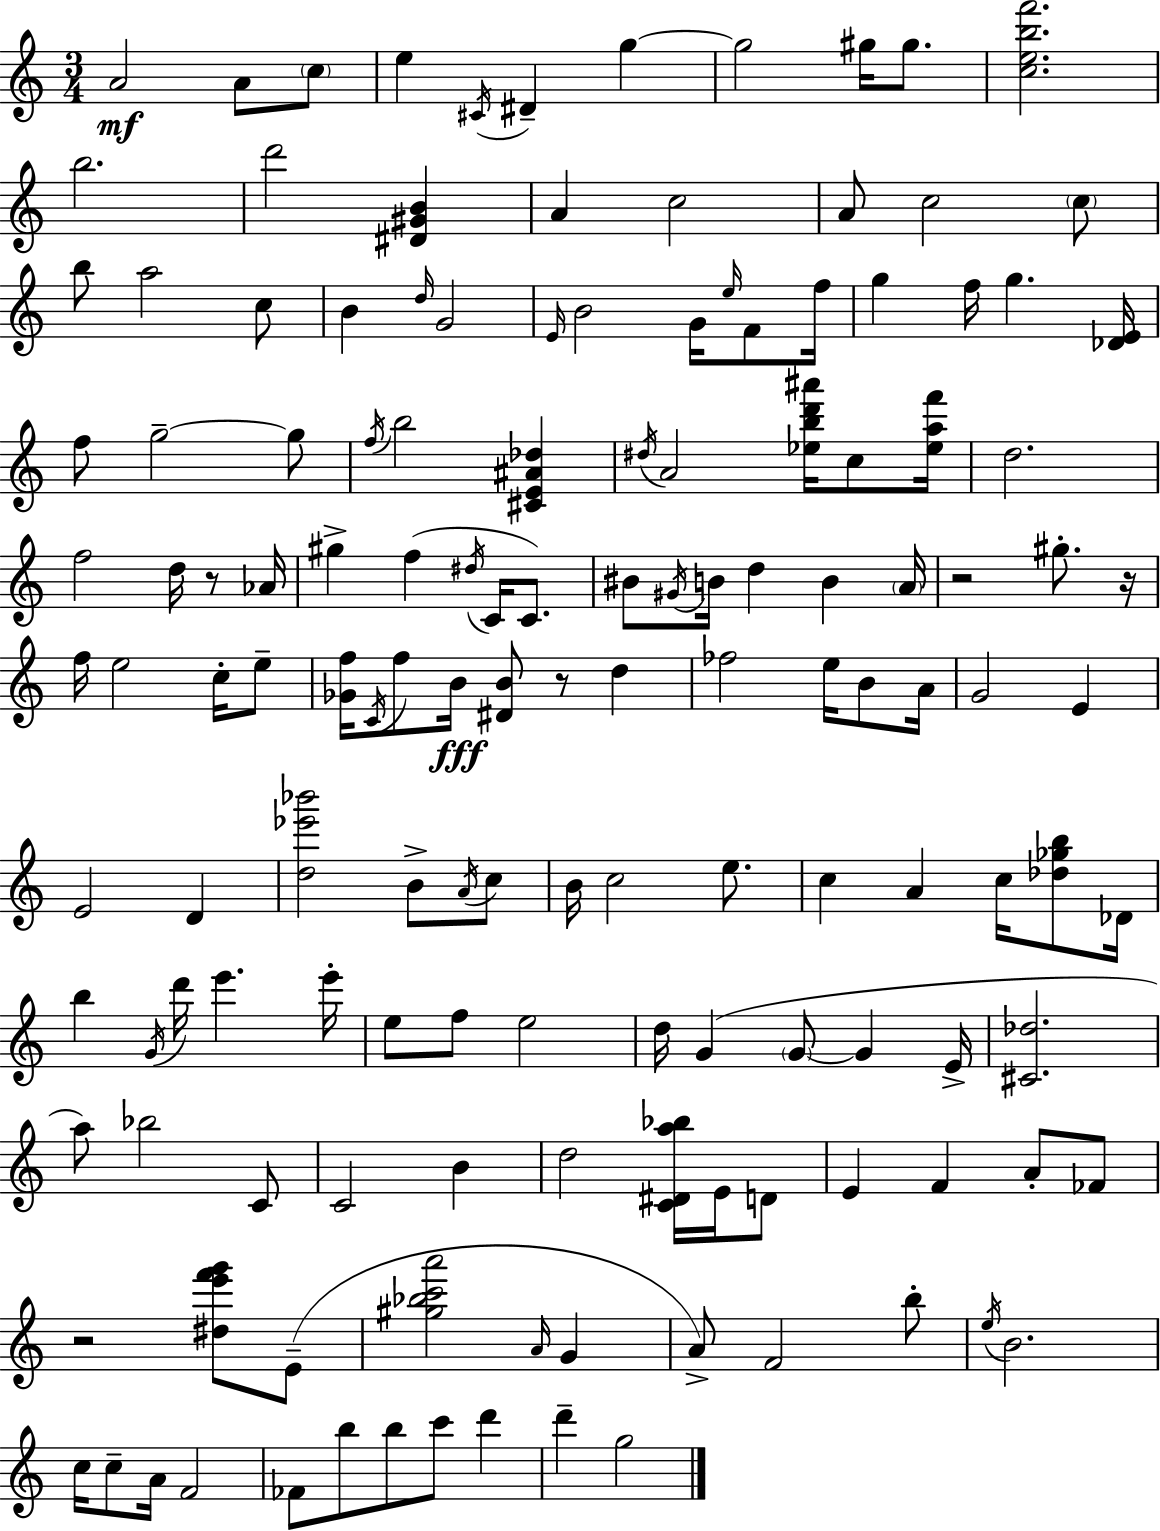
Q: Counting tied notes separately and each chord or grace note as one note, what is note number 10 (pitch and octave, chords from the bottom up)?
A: G#5